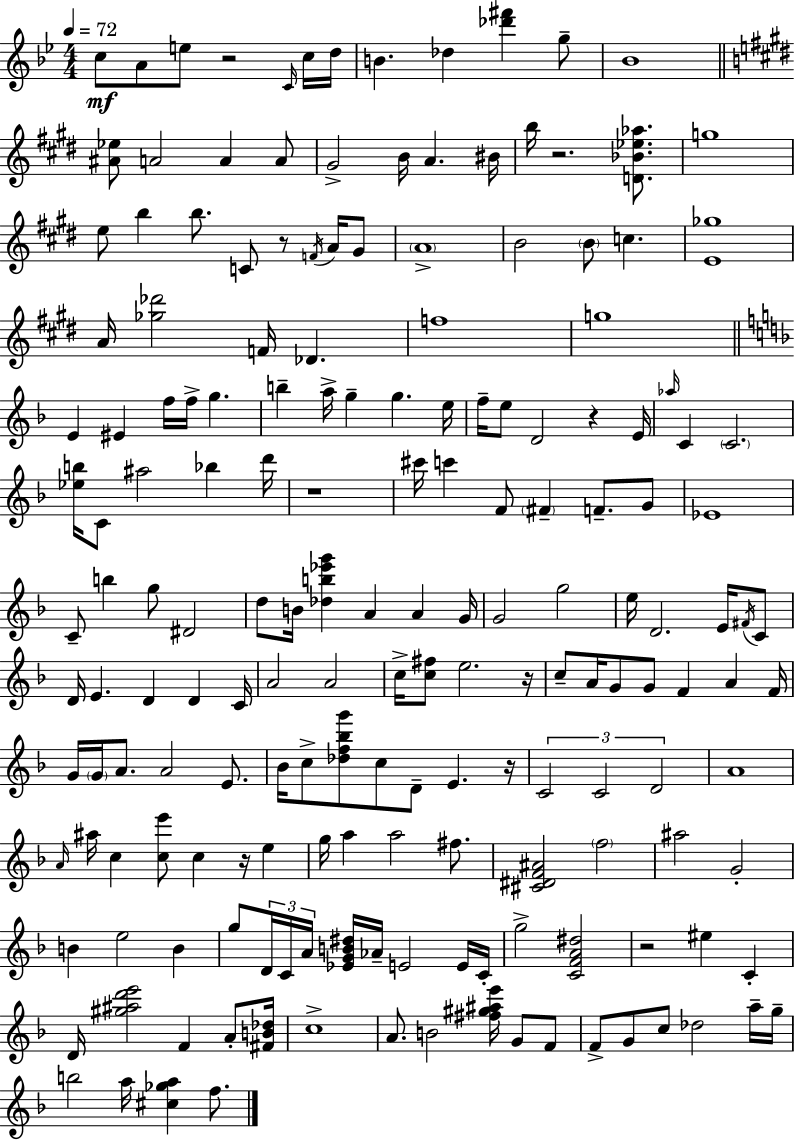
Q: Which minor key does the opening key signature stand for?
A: G minor